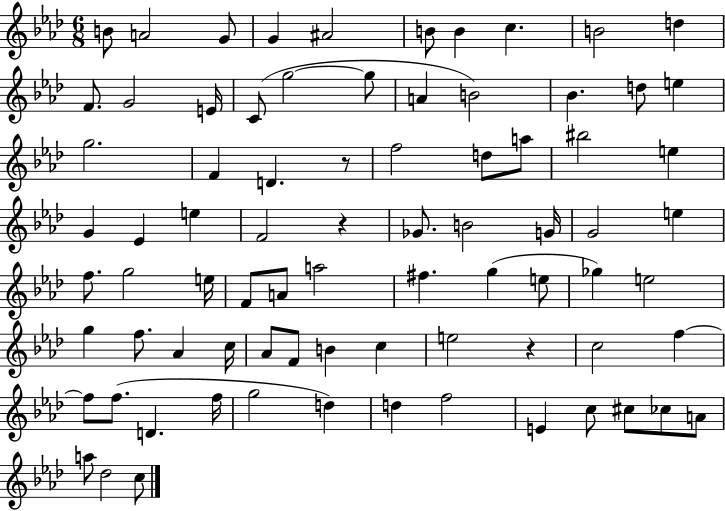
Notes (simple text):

B4/e A4/h G4/e G4/q A#4/h B4/e B4/q C5/q. B4/h D5/q F4/e. G4/h E4/s C4/e G5/h G5/e A4/q B4/h Bb4/q. D5/e E5/q G5/h. F4/q D4/q. R/e F5/h D5/e A5/e B#5/h E5/q G4/q Eb4/q E5/q F4/h R/q Gb4/e. B4/h G4/s G4/h E5/q F5/e. G5/h E5/s F4/e A4/e A5/h F#5/q. G5/q E5/e Gb5/q E5/h G5/q F5/e. Ab4/q C5/s Ab4/e F4/e B4/q C5/q E5/h R/q C5/h F5/q F5/e F5/e. D4/q. F5/s G5/h D5/q D5/q F5/h E4/q C5/e C#5/e Cb5/e A4/e A5/e Db5/h C5/e